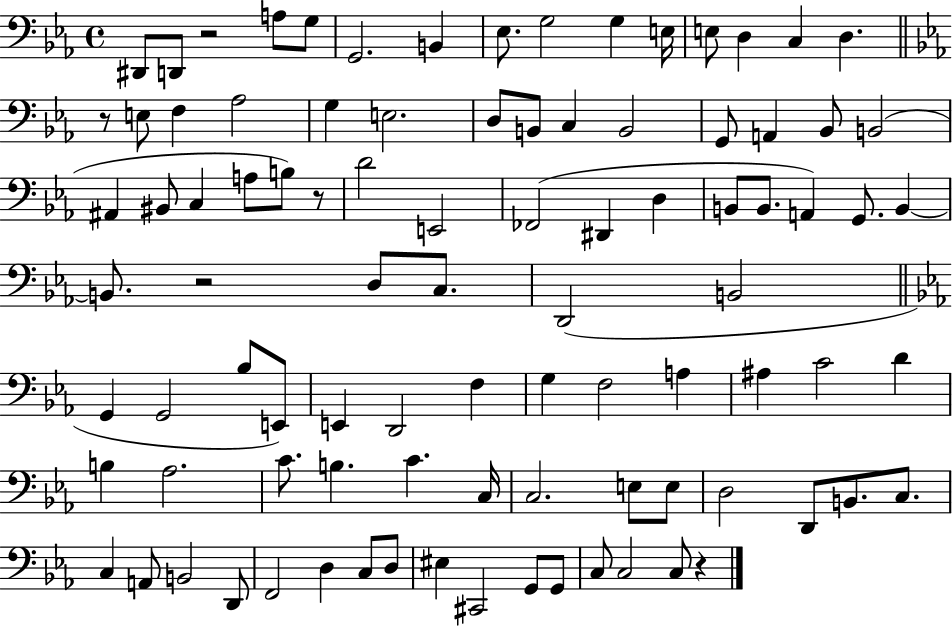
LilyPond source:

{
  \clef bass
  \time 4/4
  \defaultTimeSignature
  \key ees \major
  dis,8 d,8 r2 a8 g8 | g,2. b,4 | ees8. g2 g4 e16 | e8 d4 c4 d4. | \break \bar "||" \break \key c \minor r8 e8 f4 aes2 | g4 e2. | d8 b,8 c4 b,2 | g,8 a,4 bes,8 b,2( | \break ais,4 bis,8 c4 a8 b8) r8 | d'2 e,2 | fes,2( dis,4 d4 | b,8 b,8. a,4) g,8. b,4~ | \break b,8. r2 d8 c8. | d,2( b,2 | \bar "||" \break \key c \minor g,4 g,2 bes8 e,8) | e,4 d,2 f4 | g4 f2 a4 | ais4 c'2 d'4 | \break b4 aes2. | c'8. b4. c'4. c16 | c2. e8 e8 | d2 d,8 b,8. c8. | \break c4 a,8 b,2 d,8 | f,2 d4 c8 d8 | eis4 cis,2 g,8 g,8 | c8 c2 c8 r4 | \break \bar "|."
}